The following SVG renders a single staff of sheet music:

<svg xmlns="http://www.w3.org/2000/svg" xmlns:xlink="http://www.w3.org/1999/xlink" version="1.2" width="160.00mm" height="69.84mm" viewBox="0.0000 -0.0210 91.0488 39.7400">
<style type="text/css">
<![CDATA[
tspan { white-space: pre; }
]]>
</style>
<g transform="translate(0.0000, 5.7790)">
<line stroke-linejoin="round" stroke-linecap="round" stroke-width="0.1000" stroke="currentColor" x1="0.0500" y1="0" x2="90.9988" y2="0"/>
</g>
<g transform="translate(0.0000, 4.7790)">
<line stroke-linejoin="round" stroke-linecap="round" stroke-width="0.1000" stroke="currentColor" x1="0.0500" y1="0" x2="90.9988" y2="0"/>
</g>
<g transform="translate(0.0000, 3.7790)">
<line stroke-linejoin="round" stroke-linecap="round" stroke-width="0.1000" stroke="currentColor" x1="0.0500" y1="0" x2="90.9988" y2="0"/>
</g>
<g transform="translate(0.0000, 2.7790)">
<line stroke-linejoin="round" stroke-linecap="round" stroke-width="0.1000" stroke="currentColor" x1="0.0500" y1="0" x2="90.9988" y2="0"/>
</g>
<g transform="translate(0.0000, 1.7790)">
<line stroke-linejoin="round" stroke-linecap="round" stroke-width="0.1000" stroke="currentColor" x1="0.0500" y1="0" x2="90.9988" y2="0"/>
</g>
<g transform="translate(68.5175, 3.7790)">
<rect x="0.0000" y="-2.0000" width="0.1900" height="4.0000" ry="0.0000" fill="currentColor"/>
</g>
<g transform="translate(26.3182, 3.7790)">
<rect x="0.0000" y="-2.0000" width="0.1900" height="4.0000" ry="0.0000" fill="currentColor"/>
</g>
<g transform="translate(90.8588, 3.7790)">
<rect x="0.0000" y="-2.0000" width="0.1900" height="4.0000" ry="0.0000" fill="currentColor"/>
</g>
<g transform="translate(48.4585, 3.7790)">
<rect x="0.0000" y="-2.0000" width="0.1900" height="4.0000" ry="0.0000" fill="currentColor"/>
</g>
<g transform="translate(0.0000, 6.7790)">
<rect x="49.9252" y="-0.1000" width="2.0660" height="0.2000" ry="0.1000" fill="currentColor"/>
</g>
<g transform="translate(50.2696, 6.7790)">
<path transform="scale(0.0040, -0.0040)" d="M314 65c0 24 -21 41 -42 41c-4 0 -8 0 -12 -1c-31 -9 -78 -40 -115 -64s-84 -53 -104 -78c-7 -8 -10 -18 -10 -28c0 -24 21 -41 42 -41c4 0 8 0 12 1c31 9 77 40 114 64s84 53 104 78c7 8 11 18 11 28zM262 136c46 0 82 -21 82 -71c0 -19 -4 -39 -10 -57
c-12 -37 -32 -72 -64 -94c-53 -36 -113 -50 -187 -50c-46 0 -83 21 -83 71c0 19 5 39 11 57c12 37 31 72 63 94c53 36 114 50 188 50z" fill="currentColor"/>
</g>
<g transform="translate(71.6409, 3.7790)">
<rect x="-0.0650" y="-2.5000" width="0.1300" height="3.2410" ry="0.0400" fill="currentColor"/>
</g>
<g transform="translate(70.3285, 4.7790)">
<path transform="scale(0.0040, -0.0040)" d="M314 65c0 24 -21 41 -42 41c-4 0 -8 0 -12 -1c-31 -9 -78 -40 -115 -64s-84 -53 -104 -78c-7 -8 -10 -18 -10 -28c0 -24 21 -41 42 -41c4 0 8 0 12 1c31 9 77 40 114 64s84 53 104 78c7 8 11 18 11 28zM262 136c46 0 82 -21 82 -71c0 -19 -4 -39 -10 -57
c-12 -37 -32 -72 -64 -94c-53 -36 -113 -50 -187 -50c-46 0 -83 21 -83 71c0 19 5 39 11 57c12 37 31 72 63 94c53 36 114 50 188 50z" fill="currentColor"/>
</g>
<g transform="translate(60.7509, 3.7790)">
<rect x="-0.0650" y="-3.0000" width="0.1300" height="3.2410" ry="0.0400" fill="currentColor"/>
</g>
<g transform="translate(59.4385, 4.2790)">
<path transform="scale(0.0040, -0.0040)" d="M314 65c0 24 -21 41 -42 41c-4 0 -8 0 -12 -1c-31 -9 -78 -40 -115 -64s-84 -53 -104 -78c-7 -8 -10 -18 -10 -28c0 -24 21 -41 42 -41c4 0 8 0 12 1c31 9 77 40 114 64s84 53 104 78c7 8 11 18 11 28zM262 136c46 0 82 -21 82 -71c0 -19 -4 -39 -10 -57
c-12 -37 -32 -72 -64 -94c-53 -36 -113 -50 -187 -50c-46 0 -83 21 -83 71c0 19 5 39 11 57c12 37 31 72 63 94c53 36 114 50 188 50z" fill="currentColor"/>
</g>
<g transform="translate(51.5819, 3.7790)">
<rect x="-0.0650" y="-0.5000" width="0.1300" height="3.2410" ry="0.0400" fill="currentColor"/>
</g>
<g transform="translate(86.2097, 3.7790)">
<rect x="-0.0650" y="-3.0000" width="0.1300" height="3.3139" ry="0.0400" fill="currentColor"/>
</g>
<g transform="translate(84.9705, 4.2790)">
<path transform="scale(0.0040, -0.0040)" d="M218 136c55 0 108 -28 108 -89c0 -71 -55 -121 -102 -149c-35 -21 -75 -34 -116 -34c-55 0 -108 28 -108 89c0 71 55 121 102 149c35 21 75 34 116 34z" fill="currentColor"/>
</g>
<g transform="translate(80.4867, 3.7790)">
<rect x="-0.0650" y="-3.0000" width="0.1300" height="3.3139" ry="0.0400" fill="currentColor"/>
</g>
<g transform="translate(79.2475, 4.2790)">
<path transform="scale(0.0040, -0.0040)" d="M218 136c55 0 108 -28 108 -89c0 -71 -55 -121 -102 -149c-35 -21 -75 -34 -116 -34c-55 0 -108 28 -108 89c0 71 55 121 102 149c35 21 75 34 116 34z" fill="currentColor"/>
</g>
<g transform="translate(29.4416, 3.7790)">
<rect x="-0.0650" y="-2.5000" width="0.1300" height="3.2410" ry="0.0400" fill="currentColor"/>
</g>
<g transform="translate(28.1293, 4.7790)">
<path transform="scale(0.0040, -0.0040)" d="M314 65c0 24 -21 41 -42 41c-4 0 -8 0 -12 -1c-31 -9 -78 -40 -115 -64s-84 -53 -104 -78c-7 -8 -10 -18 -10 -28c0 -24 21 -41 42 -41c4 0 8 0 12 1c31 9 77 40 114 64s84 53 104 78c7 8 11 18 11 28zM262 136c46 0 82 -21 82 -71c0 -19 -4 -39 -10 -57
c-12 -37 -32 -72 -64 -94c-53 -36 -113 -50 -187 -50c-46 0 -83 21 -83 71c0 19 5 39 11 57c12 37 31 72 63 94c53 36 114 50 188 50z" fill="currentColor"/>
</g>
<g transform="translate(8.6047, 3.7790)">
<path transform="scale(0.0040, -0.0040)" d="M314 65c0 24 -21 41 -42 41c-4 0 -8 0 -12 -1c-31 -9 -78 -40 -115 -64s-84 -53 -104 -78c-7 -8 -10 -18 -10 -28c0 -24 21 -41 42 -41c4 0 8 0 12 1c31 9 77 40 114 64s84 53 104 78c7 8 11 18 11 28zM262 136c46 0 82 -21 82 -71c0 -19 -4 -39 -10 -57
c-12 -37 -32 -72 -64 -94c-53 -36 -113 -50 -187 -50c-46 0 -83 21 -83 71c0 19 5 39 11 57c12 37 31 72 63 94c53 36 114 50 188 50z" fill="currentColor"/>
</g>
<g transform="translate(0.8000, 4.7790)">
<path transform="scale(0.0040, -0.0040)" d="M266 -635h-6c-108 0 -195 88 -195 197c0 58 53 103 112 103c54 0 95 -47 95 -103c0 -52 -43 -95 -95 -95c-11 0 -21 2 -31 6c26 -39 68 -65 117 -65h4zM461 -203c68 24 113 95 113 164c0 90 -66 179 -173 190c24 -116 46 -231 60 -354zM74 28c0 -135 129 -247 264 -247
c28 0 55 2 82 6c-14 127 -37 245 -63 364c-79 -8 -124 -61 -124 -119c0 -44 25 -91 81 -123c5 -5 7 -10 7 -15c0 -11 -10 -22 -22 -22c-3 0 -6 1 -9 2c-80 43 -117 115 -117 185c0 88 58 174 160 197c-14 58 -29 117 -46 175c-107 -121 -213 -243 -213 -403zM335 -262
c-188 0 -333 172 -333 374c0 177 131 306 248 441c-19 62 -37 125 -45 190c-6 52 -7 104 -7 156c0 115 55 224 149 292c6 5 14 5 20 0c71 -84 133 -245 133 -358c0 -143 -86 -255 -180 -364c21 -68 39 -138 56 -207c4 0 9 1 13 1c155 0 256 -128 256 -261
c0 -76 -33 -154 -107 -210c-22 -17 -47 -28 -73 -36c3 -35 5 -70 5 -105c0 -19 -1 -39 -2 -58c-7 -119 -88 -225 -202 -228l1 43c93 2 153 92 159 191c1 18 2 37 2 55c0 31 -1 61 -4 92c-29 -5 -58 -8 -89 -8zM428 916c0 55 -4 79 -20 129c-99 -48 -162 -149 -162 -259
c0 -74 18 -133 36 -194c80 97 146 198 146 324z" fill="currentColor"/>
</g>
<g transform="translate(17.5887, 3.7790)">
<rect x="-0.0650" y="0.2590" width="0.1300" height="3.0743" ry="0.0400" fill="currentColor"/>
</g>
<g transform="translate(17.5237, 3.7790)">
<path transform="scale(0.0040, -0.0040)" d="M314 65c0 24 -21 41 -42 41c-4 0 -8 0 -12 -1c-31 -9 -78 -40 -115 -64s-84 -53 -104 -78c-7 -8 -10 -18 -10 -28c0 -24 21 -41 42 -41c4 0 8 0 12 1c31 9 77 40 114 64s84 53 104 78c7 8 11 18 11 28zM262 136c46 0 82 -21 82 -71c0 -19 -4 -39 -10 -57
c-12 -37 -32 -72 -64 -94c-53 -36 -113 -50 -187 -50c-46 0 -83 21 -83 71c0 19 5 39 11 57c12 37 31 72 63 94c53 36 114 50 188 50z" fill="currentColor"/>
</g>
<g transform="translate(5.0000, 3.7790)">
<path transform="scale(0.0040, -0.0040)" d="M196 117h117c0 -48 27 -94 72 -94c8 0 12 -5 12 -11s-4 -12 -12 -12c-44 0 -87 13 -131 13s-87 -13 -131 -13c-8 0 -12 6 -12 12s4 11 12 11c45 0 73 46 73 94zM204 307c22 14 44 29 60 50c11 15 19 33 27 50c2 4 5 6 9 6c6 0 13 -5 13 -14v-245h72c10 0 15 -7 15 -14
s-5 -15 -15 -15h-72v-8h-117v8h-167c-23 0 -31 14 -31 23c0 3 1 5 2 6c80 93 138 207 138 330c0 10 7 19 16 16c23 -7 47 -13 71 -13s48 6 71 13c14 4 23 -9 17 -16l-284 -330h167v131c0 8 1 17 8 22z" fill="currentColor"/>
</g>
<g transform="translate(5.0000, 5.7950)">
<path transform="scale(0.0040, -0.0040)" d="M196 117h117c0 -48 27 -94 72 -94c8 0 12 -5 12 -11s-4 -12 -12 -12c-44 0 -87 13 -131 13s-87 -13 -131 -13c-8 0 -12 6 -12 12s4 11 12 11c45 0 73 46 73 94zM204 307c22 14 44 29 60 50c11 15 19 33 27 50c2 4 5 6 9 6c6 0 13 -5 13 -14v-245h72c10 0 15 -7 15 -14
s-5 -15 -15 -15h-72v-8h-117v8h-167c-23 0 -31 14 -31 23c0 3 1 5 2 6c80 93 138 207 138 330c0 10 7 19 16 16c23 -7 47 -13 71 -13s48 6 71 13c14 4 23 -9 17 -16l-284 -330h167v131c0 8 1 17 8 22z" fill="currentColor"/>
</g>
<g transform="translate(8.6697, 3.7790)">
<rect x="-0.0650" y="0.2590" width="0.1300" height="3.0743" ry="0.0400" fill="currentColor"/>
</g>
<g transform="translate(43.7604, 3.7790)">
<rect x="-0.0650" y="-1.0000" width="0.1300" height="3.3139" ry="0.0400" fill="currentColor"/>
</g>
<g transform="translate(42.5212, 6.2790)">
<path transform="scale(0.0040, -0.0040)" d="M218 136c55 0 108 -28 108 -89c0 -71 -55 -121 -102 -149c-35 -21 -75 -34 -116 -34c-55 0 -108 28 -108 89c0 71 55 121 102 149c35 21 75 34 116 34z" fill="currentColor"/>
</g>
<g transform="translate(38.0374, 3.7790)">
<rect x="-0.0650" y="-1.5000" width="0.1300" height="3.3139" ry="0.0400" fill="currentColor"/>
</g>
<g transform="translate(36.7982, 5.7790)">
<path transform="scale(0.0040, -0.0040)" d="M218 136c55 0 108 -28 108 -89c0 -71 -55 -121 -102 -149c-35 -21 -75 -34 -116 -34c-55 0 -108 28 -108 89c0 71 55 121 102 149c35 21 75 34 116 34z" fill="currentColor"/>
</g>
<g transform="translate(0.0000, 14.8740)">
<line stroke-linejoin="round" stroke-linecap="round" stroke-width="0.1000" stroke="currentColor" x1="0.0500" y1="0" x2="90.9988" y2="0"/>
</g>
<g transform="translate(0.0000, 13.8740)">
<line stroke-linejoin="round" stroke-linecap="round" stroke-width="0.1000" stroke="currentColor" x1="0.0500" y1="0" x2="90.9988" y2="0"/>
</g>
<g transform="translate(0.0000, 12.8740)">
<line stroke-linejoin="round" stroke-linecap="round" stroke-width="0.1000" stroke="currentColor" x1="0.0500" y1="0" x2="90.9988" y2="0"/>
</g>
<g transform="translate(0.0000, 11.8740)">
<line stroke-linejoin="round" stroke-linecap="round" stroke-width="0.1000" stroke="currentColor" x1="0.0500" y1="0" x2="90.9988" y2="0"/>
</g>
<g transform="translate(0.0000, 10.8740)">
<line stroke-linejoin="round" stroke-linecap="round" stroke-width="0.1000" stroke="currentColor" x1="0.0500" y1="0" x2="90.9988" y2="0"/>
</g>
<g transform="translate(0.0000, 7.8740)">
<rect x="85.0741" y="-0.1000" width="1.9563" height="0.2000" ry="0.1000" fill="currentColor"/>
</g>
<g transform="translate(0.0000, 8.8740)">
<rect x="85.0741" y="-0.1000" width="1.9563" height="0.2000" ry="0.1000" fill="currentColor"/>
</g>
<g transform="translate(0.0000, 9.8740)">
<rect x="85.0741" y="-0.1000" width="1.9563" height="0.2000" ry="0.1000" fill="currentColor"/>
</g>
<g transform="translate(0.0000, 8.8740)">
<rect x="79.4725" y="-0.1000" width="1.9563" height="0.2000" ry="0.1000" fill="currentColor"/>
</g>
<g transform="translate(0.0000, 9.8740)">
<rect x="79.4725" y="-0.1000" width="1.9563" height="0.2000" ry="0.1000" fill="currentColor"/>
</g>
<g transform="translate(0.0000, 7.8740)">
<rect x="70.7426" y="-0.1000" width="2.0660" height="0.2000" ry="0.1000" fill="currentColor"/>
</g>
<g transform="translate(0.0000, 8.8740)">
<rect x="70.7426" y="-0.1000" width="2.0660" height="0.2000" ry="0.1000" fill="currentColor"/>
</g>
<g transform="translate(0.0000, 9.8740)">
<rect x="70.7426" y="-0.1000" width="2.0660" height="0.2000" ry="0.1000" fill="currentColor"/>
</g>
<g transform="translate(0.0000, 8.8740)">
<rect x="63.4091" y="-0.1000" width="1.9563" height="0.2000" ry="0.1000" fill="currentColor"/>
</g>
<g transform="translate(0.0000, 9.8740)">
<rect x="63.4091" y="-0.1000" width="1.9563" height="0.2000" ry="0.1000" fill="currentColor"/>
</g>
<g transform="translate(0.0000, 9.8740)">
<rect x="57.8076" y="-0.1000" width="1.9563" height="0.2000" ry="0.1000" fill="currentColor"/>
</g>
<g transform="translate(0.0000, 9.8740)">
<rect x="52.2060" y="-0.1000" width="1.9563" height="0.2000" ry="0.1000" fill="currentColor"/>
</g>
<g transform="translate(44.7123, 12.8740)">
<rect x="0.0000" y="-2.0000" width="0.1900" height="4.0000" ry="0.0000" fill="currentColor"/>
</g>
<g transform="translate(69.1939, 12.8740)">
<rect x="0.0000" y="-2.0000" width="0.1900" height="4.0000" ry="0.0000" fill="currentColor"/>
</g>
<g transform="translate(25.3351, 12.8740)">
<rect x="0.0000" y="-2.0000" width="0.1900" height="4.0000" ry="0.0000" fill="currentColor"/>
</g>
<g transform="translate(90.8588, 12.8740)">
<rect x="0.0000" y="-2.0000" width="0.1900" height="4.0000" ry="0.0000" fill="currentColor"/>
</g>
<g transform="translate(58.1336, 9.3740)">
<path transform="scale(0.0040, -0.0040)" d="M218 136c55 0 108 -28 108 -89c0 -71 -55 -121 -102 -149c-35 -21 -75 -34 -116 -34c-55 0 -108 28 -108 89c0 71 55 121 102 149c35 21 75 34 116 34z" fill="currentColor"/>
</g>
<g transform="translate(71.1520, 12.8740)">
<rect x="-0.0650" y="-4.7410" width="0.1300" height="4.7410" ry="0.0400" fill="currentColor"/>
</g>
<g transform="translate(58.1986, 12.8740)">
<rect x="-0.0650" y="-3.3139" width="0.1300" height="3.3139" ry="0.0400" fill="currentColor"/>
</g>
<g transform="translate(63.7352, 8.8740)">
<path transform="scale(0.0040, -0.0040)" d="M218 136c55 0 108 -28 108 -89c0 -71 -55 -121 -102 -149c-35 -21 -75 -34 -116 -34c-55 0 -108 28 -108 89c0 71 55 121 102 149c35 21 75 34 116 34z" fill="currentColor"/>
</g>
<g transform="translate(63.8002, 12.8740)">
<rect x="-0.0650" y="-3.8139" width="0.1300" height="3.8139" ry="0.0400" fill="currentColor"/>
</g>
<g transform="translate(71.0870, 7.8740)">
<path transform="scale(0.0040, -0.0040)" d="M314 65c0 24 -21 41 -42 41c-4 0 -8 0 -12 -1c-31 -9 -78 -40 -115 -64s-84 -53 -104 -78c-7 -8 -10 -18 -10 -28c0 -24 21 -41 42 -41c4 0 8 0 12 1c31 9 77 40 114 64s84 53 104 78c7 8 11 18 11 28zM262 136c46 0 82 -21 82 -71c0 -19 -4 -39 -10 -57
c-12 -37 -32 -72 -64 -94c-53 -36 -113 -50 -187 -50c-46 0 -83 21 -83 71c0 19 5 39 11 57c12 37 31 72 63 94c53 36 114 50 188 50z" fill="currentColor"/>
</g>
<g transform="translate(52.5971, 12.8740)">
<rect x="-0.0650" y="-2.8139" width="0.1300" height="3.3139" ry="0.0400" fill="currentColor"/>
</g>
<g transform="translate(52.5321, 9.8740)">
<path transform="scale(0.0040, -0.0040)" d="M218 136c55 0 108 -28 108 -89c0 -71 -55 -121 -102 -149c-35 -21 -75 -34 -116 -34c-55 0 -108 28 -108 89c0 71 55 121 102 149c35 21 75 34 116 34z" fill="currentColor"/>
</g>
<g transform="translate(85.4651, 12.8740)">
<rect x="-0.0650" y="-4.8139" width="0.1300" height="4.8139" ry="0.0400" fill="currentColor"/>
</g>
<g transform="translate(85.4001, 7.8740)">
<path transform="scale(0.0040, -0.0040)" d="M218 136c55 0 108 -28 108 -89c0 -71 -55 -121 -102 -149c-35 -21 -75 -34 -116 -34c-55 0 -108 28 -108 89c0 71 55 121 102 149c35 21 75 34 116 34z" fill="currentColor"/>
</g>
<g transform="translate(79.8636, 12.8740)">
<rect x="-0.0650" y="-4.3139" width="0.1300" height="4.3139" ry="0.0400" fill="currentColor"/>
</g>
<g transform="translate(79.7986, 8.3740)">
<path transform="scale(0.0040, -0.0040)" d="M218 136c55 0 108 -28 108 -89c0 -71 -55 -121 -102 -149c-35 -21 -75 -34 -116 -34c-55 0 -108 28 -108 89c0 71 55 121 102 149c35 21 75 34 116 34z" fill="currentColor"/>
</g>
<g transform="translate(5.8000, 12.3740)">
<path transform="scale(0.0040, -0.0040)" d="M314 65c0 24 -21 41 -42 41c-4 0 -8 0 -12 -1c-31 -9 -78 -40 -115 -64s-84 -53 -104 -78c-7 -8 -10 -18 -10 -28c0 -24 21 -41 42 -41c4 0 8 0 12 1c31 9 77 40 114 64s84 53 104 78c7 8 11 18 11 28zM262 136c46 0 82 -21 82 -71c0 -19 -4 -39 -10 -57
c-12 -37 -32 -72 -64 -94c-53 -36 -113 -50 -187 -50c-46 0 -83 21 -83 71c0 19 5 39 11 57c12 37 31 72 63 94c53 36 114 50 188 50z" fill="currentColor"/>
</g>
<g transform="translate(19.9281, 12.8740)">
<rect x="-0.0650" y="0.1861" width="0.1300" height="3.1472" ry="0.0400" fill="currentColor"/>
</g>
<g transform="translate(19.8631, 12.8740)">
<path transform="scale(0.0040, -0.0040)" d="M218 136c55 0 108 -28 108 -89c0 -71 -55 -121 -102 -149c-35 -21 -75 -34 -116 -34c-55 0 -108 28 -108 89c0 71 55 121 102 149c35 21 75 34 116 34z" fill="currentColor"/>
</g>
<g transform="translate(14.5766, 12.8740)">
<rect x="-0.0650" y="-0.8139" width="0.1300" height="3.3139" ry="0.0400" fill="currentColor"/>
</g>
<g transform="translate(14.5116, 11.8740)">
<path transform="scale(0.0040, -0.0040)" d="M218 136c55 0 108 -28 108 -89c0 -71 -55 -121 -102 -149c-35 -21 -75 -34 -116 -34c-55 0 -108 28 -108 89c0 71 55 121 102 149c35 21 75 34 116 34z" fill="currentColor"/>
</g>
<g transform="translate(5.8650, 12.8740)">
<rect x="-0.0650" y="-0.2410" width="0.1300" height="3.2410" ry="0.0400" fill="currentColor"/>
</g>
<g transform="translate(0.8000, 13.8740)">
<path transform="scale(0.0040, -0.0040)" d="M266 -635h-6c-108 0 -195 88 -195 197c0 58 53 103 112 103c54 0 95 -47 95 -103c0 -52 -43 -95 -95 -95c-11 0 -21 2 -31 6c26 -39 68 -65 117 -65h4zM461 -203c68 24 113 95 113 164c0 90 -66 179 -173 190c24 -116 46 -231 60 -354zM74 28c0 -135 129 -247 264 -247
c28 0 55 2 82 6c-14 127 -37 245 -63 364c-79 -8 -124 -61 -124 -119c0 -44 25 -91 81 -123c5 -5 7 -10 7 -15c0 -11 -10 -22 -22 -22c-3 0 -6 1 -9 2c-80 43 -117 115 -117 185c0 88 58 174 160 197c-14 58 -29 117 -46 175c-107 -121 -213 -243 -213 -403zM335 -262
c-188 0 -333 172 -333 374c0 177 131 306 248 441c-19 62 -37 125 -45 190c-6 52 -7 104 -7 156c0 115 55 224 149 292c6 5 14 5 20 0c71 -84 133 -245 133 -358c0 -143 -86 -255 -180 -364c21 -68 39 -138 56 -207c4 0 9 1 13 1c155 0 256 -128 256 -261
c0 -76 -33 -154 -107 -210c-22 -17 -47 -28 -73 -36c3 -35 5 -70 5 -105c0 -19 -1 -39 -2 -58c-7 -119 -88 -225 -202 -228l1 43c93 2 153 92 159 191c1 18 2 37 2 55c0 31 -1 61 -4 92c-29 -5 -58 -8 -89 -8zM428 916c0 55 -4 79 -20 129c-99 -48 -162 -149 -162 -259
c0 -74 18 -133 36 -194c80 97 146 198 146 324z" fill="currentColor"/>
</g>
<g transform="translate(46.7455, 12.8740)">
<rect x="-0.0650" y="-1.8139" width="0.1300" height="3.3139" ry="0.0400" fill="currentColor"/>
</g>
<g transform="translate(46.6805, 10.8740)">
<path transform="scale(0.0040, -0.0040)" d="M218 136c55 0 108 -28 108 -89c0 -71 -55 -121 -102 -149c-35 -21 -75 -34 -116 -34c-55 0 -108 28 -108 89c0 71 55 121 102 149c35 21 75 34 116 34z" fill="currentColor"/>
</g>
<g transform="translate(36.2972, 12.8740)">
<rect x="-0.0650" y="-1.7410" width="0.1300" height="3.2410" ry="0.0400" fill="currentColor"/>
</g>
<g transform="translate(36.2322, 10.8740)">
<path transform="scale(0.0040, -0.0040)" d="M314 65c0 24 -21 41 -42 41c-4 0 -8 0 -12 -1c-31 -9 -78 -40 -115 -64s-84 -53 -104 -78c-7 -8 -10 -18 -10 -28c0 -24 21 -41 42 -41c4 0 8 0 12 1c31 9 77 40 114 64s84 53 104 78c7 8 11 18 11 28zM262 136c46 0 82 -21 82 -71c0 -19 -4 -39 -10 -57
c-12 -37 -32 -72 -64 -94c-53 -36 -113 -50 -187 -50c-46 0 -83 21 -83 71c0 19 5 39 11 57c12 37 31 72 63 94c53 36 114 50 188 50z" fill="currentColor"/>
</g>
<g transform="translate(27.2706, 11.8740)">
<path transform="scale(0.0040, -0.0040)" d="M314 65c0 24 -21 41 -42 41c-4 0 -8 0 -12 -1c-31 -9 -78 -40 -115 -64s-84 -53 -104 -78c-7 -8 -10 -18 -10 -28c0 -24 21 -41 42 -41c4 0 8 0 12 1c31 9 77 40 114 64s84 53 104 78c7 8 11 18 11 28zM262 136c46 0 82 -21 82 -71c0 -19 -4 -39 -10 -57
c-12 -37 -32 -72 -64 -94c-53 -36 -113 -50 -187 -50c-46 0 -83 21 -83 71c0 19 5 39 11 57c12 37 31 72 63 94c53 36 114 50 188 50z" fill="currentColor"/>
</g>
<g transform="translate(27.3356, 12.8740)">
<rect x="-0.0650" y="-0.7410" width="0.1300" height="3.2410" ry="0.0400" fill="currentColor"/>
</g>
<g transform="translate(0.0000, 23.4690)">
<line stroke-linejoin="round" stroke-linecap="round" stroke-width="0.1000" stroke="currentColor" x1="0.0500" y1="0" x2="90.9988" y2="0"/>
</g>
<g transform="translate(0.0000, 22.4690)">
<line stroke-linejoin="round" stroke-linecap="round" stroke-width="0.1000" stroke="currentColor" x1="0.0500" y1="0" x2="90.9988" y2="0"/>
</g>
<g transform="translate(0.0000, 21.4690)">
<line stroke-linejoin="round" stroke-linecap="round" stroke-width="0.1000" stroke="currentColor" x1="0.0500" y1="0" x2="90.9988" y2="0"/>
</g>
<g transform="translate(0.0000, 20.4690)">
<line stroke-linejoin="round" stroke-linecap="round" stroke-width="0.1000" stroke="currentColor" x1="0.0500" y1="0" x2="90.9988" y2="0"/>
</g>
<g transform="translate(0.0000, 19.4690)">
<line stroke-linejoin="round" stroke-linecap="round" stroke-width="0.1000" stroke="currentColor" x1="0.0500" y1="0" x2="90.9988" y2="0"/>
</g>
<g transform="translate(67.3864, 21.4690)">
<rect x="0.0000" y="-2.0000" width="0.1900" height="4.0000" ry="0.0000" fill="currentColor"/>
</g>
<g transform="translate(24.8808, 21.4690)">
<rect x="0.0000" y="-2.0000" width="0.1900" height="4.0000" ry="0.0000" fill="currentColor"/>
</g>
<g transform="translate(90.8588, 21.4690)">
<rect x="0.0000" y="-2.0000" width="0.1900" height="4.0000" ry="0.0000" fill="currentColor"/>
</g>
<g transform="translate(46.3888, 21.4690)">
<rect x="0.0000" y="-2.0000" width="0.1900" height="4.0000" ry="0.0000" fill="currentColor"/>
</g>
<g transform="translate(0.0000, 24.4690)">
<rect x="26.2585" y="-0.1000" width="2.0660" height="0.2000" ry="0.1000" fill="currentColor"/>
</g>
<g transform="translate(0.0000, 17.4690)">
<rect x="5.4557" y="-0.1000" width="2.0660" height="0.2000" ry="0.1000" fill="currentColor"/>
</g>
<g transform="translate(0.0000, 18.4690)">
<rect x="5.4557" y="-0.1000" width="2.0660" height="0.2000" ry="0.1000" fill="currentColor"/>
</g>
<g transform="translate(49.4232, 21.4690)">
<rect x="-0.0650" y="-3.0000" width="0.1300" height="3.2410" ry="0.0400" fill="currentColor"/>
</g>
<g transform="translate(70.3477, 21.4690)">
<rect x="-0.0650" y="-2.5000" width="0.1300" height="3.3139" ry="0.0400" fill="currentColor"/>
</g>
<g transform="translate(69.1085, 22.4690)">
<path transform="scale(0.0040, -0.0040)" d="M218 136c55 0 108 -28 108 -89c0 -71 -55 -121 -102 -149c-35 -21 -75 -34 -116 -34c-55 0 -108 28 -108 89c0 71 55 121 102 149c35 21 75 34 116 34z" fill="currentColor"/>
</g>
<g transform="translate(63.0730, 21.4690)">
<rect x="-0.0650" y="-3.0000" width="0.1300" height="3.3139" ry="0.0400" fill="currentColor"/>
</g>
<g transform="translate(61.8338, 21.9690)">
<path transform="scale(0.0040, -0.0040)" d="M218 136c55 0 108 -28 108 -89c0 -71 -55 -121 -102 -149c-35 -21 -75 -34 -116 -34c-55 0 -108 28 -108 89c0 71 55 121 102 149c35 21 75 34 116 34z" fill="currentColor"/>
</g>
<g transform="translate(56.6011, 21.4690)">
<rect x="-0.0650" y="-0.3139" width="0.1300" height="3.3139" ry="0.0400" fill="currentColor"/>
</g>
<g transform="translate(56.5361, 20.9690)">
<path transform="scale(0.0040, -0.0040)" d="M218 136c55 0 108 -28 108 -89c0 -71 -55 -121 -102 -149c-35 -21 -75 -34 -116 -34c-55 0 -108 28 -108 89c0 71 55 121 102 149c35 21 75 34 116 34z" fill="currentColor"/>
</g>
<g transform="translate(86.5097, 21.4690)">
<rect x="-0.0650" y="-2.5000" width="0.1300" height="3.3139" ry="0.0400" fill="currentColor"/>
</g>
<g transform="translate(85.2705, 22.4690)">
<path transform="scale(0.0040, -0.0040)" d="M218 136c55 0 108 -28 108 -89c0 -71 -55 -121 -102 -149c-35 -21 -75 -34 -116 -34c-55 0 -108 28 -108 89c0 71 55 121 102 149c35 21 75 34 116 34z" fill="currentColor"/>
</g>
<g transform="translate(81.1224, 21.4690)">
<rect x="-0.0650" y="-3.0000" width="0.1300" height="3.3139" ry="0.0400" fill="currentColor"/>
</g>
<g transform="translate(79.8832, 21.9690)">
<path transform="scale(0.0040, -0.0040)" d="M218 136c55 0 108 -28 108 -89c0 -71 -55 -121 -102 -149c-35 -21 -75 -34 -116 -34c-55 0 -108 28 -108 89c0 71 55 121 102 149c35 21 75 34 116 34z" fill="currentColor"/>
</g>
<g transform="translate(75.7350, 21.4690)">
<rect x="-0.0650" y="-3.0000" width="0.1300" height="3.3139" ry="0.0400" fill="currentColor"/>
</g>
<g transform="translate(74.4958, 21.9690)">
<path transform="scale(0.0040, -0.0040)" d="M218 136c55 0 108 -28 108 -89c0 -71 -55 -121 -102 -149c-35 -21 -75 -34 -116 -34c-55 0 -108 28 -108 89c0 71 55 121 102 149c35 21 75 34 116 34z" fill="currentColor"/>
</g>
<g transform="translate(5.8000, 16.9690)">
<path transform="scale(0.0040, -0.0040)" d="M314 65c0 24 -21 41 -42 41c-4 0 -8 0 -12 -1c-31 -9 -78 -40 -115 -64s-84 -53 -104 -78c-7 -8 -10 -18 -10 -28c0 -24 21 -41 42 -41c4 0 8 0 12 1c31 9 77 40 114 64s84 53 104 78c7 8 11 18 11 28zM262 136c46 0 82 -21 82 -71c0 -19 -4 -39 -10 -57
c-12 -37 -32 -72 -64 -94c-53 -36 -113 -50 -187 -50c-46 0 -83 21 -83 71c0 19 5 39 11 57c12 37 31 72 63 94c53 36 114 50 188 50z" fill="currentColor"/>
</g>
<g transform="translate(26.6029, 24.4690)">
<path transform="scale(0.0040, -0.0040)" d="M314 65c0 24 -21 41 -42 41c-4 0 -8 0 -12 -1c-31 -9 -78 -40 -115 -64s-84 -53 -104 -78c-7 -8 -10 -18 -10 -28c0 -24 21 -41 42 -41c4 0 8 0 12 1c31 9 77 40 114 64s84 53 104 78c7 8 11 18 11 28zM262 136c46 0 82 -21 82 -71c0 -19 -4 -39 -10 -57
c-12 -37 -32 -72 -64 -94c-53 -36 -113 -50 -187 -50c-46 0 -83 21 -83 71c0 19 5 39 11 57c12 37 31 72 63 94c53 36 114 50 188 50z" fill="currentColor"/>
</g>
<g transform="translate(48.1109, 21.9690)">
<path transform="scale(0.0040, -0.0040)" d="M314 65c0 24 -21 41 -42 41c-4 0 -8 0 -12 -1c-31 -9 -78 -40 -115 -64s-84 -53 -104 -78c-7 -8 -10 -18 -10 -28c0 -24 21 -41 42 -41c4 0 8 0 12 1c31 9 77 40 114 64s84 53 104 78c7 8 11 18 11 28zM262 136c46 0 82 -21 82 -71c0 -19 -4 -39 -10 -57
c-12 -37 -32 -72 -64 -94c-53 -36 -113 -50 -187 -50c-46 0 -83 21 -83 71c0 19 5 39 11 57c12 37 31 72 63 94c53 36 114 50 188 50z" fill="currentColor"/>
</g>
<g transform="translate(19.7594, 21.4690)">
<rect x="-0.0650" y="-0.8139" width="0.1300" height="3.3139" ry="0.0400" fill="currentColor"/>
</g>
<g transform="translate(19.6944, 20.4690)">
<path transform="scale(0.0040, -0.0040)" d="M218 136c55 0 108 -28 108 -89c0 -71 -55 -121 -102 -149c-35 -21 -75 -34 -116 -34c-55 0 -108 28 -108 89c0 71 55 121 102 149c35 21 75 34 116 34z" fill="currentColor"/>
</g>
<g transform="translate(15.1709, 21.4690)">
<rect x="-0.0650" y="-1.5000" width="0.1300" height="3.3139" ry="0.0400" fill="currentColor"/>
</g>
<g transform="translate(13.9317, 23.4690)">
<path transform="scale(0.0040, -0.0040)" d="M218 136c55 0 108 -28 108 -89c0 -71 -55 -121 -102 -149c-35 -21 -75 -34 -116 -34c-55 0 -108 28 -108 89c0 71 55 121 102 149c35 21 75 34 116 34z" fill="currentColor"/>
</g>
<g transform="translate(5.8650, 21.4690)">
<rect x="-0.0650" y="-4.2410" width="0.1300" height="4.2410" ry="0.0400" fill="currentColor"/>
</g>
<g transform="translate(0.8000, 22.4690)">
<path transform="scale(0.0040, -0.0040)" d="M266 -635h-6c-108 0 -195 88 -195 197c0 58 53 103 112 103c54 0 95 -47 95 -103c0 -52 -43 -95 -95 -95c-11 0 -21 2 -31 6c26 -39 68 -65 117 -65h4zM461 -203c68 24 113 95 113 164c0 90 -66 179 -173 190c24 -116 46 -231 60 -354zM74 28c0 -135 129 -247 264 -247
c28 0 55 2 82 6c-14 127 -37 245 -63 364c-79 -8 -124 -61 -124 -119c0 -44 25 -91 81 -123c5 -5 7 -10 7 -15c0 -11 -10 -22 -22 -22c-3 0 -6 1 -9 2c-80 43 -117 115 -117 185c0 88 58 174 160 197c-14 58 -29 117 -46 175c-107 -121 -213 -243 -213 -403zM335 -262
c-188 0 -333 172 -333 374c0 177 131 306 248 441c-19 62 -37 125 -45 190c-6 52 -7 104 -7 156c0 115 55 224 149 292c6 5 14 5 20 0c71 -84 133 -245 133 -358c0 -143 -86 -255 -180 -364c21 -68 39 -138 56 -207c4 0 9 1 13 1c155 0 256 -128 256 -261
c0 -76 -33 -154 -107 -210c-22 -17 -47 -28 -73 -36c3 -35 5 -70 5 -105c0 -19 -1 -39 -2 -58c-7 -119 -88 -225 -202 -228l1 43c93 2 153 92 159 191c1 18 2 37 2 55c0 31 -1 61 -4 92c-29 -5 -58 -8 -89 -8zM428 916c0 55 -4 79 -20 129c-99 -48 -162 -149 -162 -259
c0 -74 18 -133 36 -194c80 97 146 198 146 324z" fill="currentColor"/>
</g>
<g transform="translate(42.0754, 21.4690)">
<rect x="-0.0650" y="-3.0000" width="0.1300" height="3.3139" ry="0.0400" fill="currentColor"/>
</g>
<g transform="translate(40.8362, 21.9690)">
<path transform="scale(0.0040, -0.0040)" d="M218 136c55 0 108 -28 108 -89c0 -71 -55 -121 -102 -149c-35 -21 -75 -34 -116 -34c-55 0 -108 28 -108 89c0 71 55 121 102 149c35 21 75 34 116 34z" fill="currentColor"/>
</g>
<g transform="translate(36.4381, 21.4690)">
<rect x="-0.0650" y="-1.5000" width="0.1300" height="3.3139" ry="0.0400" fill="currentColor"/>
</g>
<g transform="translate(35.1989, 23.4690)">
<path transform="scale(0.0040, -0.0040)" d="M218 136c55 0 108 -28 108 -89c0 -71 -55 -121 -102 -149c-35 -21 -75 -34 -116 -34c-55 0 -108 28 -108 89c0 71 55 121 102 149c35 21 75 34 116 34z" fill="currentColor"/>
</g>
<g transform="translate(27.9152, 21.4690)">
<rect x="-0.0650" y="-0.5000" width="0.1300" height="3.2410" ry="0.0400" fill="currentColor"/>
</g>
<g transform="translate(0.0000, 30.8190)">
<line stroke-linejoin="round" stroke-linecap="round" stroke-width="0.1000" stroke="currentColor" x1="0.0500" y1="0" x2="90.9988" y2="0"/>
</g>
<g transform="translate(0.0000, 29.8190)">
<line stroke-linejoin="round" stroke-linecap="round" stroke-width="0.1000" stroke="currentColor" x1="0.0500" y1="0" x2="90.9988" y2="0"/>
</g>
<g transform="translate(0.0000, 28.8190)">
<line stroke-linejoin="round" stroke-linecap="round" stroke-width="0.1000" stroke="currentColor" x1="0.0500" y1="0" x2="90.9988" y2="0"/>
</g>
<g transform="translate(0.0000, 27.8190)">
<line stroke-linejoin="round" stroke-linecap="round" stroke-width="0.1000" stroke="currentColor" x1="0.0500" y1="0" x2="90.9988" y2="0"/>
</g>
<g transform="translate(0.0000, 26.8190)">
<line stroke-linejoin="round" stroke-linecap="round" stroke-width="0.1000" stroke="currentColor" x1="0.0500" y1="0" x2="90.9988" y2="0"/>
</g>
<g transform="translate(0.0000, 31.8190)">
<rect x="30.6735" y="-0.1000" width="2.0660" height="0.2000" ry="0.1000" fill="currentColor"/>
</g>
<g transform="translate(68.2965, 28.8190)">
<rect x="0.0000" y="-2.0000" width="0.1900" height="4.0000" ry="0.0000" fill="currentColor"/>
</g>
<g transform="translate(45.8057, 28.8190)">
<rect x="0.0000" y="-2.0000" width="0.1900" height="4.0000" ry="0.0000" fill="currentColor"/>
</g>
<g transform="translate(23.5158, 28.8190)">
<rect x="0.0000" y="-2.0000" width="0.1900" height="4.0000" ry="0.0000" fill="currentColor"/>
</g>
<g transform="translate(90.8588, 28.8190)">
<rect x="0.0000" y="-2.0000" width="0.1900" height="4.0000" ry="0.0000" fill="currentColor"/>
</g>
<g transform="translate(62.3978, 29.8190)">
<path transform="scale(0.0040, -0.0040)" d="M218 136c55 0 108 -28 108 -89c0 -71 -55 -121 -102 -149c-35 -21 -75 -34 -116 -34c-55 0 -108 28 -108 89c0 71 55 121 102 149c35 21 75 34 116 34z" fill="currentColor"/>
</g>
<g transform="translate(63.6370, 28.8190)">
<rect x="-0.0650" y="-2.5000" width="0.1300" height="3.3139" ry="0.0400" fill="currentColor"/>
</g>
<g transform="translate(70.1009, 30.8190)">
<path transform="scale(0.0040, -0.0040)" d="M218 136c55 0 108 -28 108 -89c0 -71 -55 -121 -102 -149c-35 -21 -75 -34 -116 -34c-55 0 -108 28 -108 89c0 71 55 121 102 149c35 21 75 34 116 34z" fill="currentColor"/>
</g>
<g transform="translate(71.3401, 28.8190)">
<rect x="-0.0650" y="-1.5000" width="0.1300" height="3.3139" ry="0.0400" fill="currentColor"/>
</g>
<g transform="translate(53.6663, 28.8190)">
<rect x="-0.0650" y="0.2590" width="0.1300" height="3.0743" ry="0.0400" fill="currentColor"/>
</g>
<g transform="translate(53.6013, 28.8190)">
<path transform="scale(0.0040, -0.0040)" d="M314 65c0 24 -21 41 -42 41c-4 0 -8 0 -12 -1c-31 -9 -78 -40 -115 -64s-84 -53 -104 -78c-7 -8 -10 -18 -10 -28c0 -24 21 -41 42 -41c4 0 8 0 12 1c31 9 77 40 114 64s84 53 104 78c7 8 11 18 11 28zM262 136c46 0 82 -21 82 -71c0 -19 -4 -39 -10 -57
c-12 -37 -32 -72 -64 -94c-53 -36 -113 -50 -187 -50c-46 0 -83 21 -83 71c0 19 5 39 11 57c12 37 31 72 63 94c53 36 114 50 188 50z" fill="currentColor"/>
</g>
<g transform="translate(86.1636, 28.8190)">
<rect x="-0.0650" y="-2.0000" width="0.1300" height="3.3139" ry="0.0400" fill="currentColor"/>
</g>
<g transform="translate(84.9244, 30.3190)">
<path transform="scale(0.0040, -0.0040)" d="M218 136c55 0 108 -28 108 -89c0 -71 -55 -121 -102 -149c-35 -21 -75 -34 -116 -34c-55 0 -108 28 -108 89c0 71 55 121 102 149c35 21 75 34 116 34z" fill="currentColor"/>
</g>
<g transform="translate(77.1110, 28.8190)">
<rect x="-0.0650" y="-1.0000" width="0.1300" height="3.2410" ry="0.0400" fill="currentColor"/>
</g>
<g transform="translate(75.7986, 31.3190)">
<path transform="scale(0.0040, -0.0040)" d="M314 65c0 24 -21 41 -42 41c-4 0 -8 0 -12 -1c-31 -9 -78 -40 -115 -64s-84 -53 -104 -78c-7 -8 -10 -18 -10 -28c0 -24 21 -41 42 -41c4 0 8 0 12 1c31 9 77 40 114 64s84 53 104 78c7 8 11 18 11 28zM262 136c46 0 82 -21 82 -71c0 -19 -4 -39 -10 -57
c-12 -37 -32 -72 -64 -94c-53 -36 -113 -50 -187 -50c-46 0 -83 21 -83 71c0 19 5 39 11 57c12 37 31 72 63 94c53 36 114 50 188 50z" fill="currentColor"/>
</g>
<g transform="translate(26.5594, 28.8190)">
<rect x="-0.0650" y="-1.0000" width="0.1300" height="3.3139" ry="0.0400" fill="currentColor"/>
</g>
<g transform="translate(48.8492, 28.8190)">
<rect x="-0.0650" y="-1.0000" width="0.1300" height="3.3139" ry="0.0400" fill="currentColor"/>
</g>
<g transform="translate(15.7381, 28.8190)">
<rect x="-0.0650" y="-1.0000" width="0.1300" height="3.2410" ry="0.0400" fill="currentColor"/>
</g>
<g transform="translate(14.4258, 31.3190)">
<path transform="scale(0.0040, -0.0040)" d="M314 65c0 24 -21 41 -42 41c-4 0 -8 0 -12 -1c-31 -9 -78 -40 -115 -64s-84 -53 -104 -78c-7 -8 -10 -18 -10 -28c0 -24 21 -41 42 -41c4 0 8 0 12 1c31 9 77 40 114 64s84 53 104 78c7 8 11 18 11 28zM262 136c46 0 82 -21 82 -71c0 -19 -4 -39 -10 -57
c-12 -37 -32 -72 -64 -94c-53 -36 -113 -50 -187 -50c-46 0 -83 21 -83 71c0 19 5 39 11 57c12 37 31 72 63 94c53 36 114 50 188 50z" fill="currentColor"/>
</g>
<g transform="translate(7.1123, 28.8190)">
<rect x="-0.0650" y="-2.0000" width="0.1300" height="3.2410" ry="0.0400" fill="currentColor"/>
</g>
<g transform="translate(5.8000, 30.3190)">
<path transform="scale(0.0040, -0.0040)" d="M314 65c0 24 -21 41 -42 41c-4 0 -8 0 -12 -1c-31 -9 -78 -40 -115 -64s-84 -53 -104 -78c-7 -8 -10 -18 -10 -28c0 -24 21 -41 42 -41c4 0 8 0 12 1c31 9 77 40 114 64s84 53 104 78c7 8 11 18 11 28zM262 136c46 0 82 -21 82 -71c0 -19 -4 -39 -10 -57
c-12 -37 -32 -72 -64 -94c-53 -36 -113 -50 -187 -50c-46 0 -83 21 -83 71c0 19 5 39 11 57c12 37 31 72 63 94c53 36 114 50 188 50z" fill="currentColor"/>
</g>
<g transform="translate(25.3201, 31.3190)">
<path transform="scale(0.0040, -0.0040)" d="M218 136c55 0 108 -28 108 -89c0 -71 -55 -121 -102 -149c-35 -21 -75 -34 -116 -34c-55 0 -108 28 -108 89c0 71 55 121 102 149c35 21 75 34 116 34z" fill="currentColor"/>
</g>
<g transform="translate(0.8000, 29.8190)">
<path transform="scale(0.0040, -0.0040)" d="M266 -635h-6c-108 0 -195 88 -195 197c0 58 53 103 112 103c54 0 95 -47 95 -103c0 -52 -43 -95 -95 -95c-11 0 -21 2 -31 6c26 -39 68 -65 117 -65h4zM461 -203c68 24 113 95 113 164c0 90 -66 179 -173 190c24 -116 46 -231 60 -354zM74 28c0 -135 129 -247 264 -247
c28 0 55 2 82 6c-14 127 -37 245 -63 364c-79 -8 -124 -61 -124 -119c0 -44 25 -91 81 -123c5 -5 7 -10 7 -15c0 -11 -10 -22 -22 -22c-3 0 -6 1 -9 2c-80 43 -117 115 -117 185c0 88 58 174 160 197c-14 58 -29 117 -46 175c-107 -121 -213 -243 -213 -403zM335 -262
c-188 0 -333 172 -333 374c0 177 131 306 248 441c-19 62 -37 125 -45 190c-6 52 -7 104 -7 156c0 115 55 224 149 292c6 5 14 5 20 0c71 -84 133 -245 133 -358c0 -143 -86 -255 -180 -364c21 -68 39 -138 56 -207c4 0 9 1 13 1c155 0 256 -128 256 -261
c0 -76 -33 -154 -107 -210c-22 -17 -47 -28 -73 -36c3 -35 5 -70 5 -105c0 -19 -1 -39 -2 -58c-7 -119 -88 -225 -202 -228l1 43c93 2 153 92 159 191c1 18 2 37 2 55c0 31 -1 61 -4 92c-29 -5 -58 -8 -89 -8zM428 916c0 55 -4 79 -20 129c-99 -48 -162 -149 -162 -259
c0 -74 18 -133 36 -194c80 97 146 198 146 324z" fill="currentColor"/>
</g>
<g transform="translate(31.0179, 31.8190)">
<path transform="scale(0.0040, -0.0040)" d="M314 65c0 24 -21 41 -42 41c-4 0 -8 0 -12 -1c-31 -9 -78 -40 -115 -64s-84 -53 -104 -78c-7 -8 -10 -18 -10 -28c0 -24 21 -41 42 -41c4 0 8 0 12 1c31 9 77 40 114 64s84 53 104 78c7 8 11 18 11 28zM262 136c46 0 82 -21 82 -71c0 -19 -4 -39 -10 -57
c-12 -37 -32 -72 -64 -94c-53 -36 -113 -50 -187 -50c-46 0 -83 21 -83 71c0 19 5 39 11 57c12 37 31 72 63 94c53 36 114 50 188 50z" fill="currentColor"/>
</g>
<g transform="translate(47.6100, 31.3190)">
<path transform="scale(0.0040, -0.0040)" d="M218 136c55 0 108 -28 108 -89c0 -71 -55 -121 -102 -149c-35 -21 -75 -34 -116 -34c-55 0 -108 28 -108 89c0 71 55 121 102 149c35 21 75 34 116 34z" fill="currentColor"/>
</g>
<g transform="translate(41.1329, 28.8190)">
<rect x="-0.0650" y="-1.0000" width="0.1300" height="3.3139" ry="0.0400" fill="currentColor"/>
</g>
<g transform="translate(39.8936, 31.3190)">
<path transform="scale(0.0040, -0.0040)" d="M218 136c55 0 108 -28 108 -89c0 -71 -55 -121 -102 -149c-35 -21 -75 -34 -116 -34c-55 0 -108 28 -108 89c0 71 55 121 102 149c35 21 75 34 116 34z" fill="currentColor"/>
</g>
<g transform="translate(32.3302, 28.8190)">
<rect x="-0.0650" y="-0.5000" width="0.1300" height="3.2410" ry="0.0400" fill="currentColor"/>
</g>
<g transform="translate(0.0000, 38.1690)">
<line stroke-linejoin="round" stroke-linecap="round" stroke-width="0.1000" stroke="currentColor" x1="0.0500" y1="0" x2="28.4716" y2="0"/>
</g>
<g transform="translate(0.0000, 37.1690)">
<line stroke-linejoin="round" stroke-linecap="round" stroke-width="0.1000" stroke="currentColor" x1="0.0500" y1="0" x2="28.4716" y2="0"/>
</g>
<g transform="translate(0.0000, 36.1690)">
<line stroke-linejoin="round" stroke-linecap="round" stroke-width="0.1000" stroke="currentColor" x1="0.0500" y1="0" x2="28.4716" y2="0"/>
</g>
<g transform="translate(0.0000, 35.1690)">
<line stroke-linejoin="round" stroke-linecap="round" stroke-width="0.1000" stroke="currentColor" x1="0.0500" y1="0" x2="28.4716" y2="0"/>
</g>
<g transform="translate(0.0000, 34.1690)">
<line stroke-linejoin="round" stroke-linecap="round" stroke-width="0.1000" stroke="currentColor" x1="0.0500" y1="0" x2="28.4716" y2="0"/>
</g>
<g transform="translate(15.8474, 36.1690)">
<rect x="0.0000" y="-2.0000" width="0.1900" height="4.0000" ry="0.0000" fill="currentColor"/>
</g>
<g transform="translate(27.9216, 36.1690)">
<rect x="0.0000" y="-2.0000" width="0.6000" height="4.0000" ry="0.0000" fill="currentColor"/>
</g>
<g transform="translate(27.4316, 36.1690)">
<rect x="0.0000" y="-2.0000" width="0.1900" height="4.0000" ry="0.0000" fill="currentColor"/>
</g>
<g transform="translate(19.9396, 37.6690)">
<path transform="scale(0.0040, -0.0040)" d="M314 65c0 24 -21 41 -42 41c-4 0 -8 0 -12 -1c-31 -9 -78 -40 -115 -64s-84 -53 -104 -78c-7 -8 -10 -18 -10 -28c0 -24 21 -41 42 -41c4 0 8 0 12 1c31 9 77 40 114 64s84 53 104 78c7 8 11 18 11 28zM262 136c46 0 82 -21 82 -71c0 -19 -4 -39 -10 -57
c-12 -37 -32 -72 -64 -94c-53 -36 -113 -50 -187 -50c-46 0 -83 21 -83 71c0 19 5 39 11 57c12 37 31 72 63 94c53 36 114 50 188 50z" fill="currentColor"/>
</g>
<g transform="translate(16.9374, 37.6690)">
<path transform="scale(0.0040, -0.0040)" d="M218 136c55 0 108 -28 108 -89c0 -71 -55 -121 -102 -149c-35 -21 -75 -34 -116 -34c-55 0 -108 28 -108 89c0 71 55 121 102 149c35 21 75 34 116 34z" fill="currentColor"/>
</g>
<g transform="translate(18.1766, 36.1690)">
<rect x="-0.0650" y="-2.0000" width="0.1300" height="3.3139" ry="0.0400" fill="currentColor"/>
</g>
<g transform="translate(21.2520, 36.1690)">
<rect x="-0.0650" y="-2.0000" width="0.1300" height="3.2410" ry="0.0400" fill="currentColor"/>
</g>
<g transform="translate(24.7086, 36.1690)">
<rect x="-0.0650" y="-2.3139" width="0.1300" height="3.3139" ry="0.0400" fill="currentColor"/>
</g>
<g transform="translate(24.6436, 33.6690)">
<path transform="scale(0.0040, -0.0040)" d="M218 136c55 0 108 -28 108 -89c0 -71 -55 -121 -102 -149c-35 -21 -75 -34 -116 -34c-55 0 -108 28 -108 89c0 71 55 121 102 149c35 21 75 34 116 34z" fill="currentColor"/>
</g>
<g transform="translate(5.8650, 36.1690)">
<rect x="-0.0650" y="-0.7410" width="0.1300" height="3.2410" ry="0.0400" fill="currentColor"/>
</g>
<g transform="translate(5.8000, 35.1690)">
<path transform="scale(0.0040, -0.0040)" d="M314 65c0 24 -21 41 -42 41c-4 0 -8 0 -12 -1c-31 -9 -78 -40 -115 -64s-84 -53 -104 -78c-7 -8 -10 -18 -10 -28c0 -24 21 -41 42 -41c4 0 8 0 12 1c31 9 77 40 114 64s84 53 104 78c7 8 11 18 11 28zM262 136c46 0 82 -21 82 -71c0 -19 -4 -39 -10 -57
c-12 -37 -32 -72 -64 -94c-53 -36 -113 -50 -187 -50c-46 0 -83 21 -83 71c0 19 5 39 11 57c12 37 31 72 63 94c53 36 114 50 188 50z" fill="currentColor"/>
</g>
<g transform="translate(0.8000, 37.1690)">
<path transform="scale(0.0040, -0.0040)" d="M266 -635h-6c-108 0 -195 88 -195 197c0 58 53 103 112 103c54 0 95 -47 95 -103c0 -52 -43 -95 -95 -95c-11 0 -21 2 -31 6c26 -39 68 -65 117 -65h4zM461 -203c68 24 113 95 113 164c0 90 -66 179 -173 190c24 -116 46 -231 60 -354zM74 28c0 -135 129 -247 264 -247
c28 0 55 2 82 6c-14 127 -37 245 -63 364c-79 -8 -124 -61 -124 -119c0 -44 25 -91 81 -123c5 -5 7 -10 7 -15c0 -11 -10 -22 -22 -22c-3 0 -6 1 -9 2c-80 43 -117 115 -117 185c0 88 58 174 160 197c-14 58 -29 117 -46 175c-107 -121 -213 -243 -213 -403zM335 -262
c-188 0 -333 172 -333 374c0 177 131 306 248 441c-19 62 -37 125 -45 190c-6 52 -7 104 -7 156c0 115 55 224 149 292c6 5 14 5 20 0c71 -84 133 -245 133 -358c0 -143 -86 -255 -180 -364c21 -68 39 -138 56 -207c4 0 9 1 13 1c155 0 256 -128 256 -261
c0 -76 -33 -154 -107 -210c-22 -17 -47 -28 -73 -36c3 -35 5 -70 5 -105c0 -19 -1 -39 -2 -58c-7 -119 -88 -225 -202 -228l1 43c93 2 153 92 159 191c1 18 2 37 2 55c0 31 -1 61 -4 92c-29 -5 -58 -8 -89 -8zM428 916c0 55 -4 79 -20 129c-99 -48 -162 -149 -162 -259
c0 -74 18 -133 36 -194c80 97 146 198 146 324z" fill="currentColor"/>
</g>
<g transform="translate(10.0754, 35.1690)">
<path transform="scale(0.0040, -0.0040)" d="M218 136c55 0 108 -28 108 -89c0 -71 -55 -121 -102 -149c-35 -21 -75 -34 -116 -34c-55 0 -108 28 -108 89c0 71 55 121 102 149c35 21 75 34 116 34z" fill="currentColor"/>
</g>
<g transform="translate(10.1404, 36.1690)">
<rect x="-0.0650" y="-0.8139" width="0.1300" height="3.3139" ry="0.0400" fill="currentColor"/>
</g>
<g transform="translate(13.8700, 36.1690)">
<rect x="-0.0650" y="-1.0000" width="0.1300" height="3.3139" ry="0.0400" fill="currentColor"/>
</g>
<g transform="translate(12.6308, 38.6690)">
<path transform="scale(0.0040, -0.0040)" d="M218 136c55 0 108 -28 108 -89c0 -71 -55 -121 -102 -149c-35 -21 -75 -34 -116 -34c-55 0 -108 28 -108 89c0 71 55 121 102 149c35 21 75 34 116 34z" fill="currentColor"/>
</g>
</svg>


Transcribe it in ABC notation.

X:1
T:
M:4/4
L:1/8
K:C
B4 B4 | G4 E2 D2 | C4 A4 | G4 A2 A2 |
c4 d2 B2 | d4 f4 | f2 a2 b2 c'2 | e'4 d'2 e'2 |
d'4 E2 d2 | C4 E2 A2 | A4 c2 A2 | G2 A2 A2 G2 |
F4 D4 | D2 C4 D2 | D2 B4 G2 | E2 D4 F2 |
d4 d2 D2 | F2 F4 g2 |]